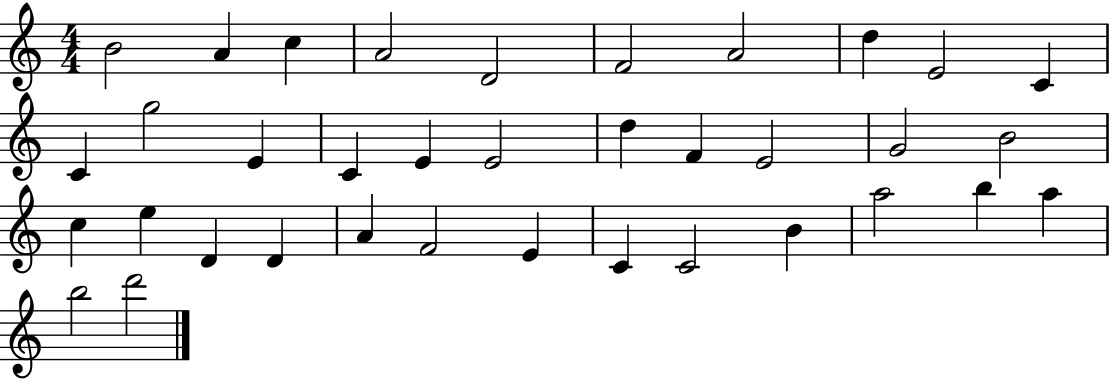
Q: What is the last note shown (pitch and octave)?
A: D6